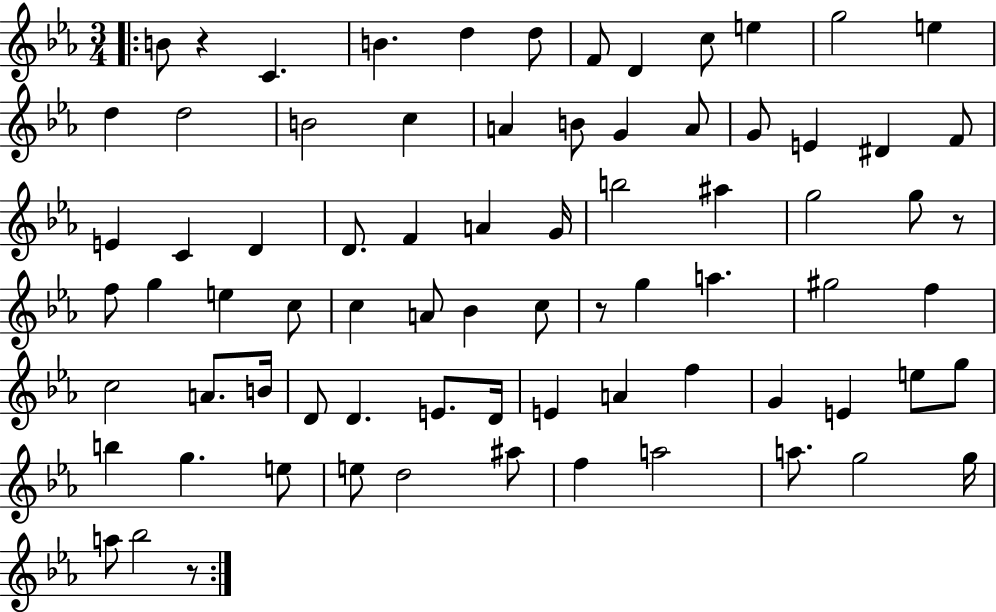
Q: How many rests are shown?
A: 4